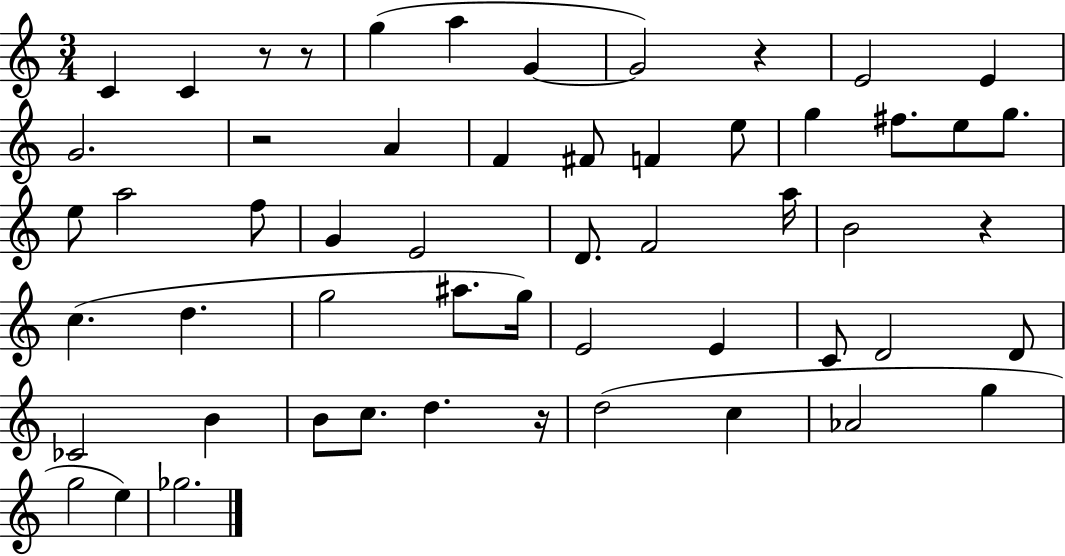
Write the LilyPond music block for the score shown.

{
  \clef treble
  \numericTimeSignature
  \time 3/4
  \key c \major
  c'4 c'4 r8 r8 | g''4( a''4 g'4~ | g'2) r4 | e'2 e'4 | \break g'2. | r2 a'4 | f'4 fis'8 f'4 e''8 | g''4 fis''8. e''8 g''8. | \break e''8 a''2 f''8 | g'4 e'2 | d'8. f'2 a''16 | b'2 r4 | \break c''4.( d''4. | g''2 ais''8. g''16) | e'2 e'4 | c'8 d'2 d'8 | \break ces'2 b'4 | b'8 c''8. d''4. r16 | d''2( c''4 | aes'2 g''4 | \break g''2 e''4) | ges''2. | \bar "|."
}